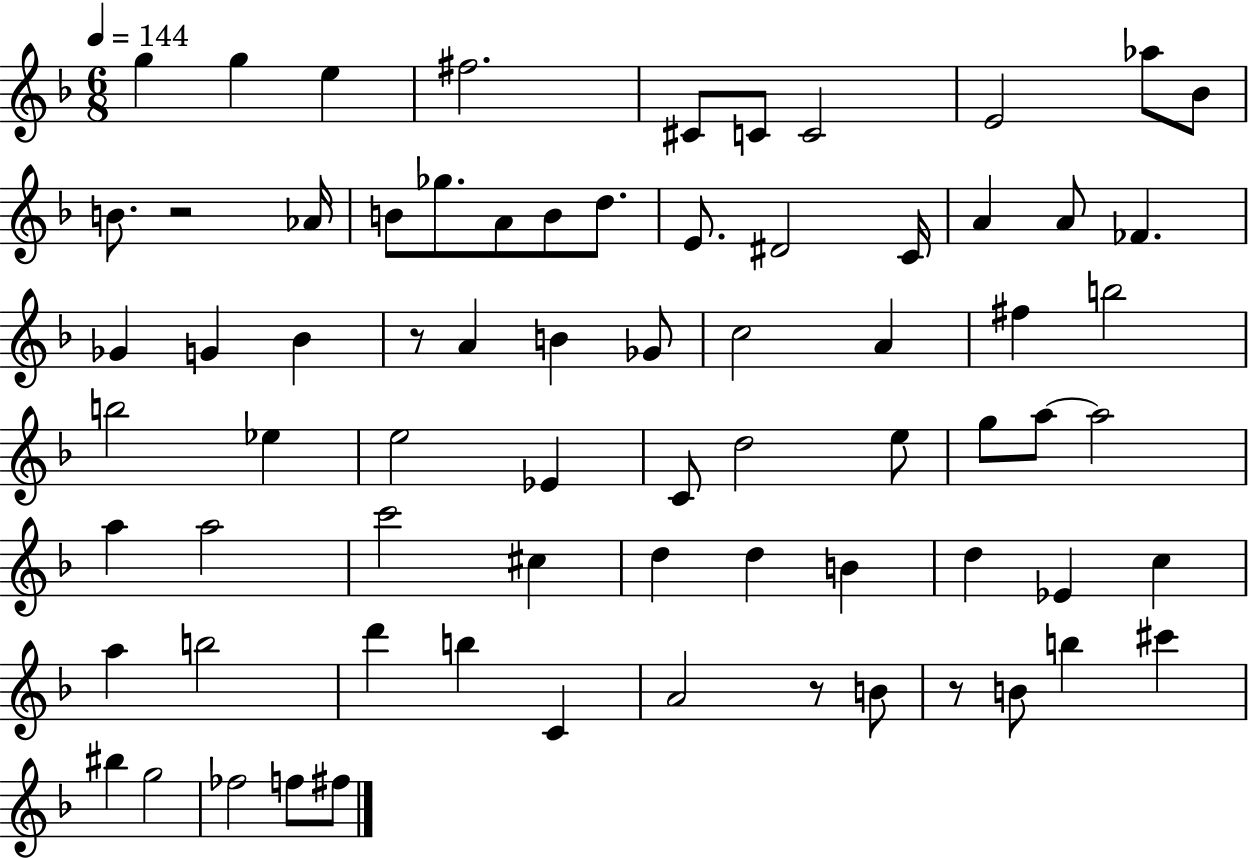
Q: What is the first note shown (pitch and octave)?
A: G5